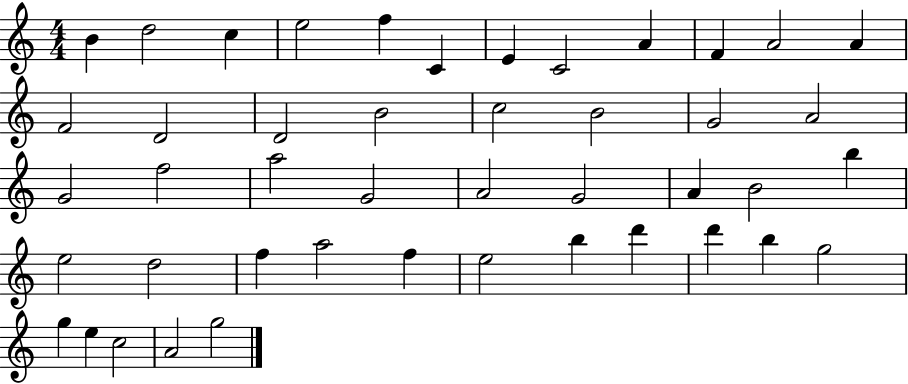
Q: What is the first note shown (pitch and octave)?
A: B4